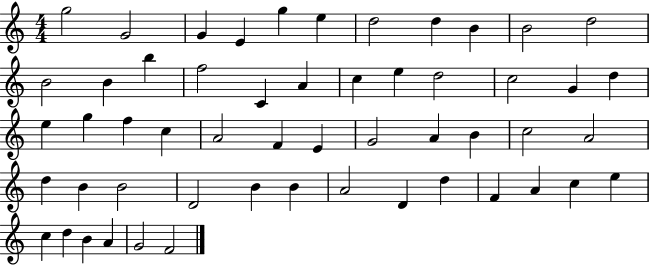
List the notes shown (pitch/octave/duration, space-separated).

G5/h G4/h G4/q E4/q G5/q E5/q D5/h D5/q B4/q B4/h D5/h B4/h B4/q B5/q F5/h C4/q A4/q C5/q E5/q D5/h C5/h G4/q D5/q E5/q G5/q F5/q C5/q A4/h F4/q E4/q G4/h A4/q B4/q C5/h A4/h D5/q B4/q B4/h D4/h B4/q B4/q A4/h D4/q D5/q F4/q A4/q C5/q E5/q C5/q D5/q B4/q A4/q G4/h F4/h